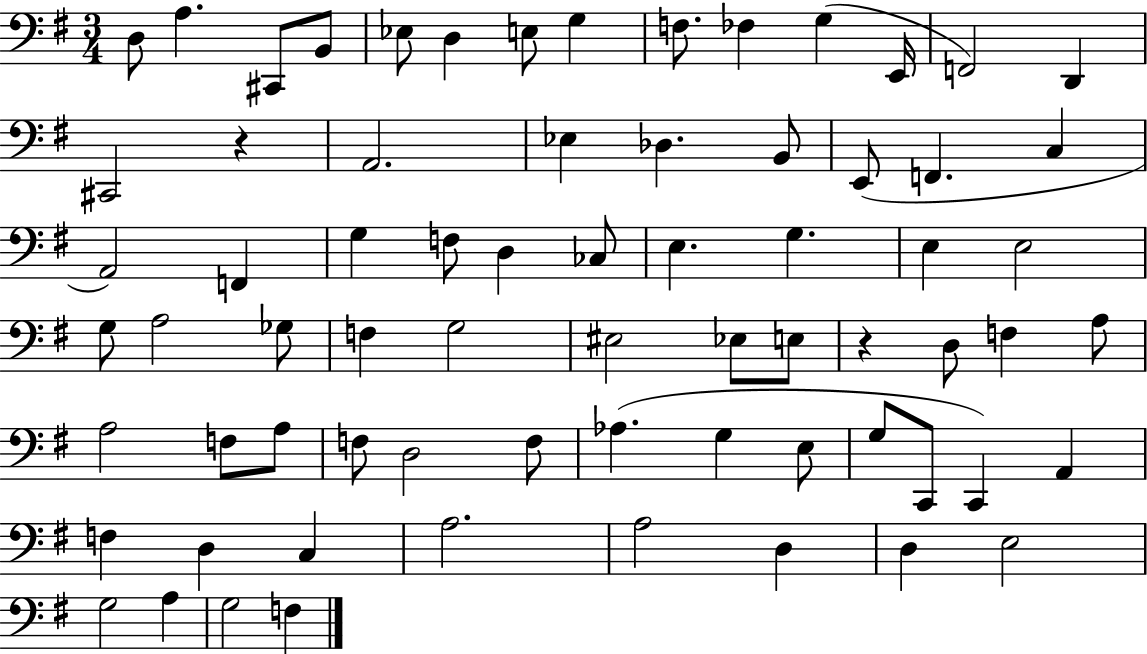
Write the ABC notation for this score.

X:1
T:
M:3/4
L:1/8
K:G clef=bass
D, A,3 ^C,, B,, | _E, D,2 =E, G,2 | =F,3/2 _F,2 (G,2 E,,/2 | =F,,4) D,,2 |
^C,,4 z2 | A,,6 | _E,2 _D,3 B,, | (E,, =F,,3 C,2 |
A,,4) =F,,2 | G,2 =F, D,2 _C, | E,3 G,3 | E,2 E,4 |
G, A,4 _G, | =F,2 G,4 | ^E,4 _E, =E, | z2 D, =F,2 A, |
A,4 =F, A, | =F, D,4 =F, | (_A,3 G,2 E, | G, C,, C,,2) A,,2 |
=F,2 D,2 C,2 | A,6 | A,4 D,2 | D,2 E,4 |
G,4 A,2 | G,4 =F,2 |]